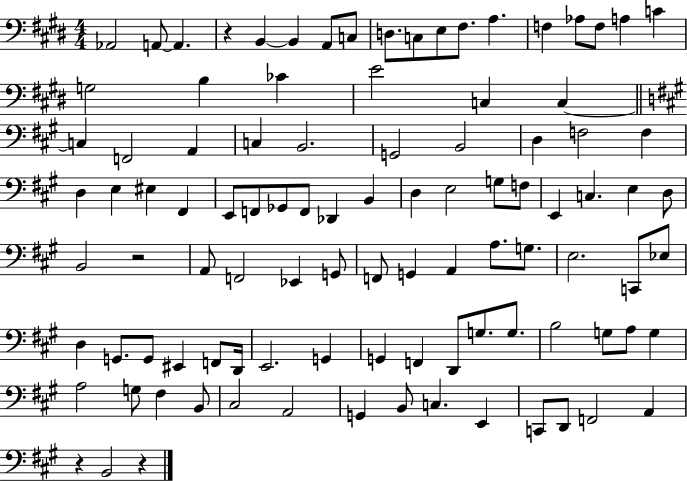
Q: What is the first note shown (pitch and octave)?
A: Ab2